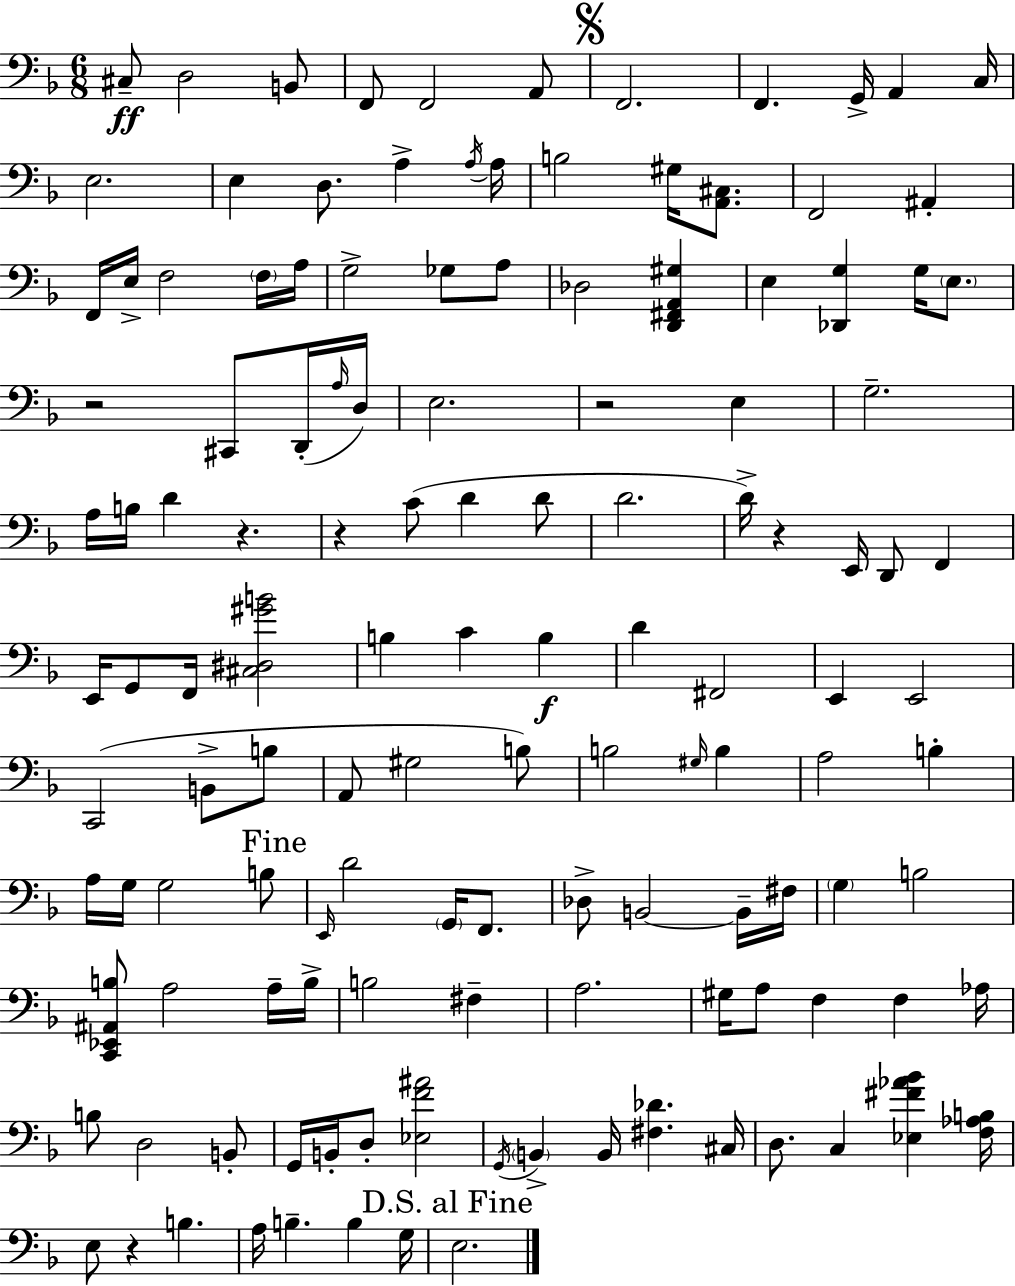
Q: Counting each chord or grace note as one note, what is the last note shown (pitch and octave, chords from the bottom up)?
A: E3